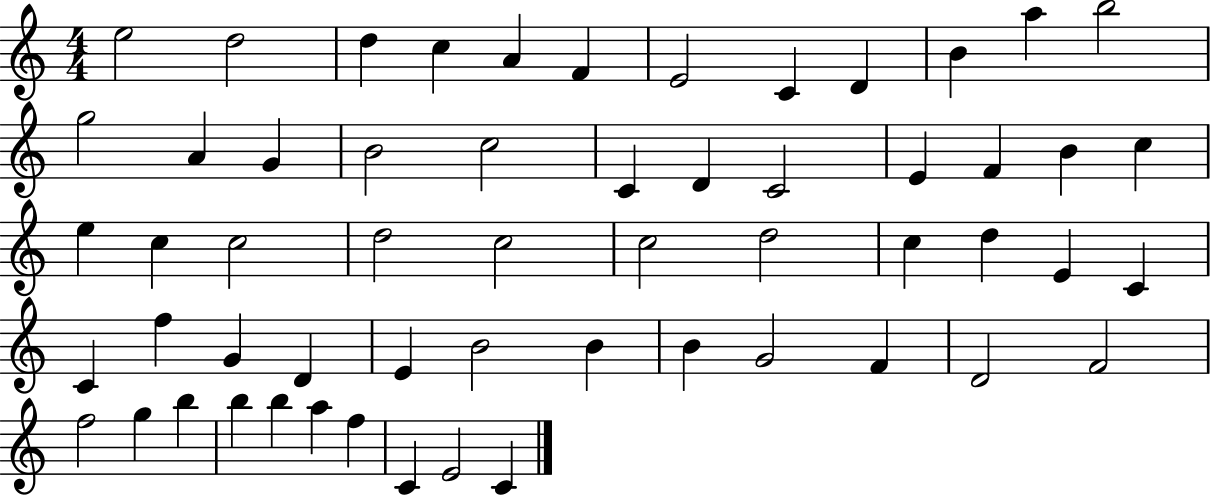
{
  \clef treble
  \numericTimeSignature
  \time 4/4
  \key c \major
  e''2 d''2 | d''4 c''4 a'4 f'4 | e'2 c'4 d'4 | b'4 a''4 b''2 | \break g''2 a'4 g'4 | b'2 c''2 | c'4 d'4 c'2 | e'4 f'4 b'4 c''4 | \break e''4 c''4 c''2 | d''2 c''2 | c''2 d''2 | c''4 d''4 e'4 c'4 | \break c'4 f''4 g'4 d'4 | e'4 b'2 b'4 | b'4 g'2 f'4 | d'2 f'2 | \break f''2 g''4 b''4 | b''4 b''4 a''4 f''4 | c'4 e'2 c'4 | \bar "|."
}